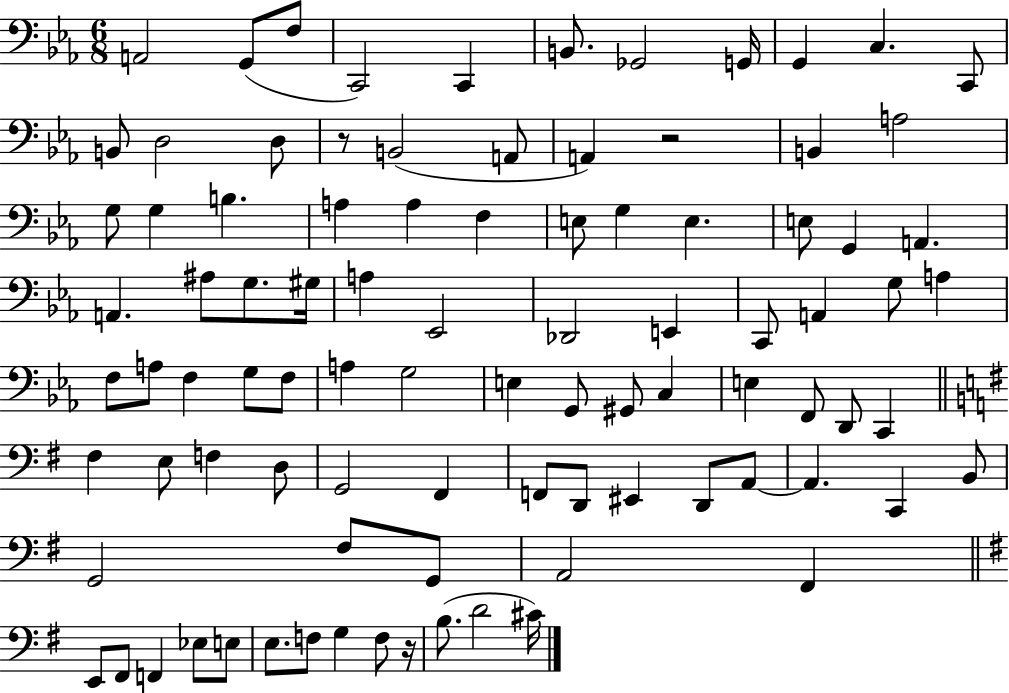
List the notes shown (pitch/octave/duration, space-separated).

A2/h G2/e F3/e C2/h C2/q B2/e. Gb2/h G2/s G2/q C3/q. C2/e B2/e D3/h D3/e R/e B2/h A2/e A2/q R/h B2/q A3/h G3/e G3/q B3/q. A3/q A3/q F3/q E3/e G3/q E3/q. E3/e G2/q A2/q. A2/q. A#3/e G3/e. G#3/s A3/q Eb2/h Db2/h E2/q C2/e A2/q G3/e A3/q F3/e A3/e F3/q G3/e F3/e A3/q G3/h E3/q G2/e G#2/e C3/q E3/q F2/e D2/e C2/q F#3/q E3/e F3/q D3/e G2/h F#2/q F2/e D2/e E#2/q D2/e A2/e A2/q. C2/q B2/e G2/h F#3/e G2/e A2/h F#2/q E2/e F#2/e F2/q Eb3/e E3/e E3/e. F3/e G3/q F3/e R/s B3/e. D4/h C#4/s